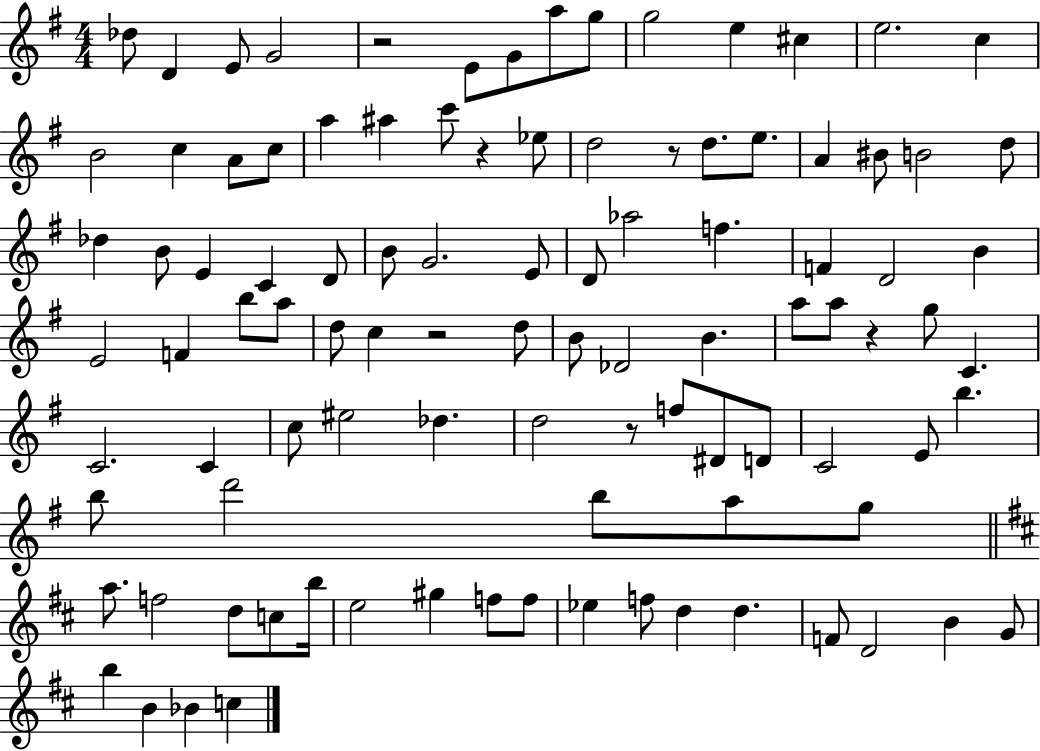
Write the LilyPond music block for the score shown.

{
  \clef treble
  \numericTimeSignature
  \time 4/4
  \key g \major
  des''8 d'4 e'8 g'2 | r2 e'8 g'8 a''8 g''8 | g''2 e''4 cis''4 | e''2. c''4 | \break b'2 c''4 a'8 c''8 | a''4 ais''4 c'''8 r4 ees''8 | d''2 r8 d''8. e''8. | a'4 bis'8 b'2 d''8 | \break des''4 b'8 e'4 c'4 d'8 | b'8 g'2. e'8 | d'8 aes''2 f''4. | f'4 d'2 b'4 | \break e'2 f'4 b''8 a''8 | d''8 c''4 r2 d''8 | b'8 des'2 b'4. | a''8 a''8 r4 g''8 c'4. | \break c'2. c'4 | c''8 eis''2 des''4. | d''2 r8 f''8 dis'8 d'8 | c'2 e'8 b''4. | \break b''8 d'''2 b''8 a''8 g''8 | \bar "||" \break \key b \minor a''8. f''2 d''8 c''8 b''16 | e''2 gis''4 f''8 f''8 | ees''4 f''8 d''4 d''4. | f'8 d'2 b'4 g'8 | \break b''4 b'4 bes'4 c''4 | \bar "|."
}